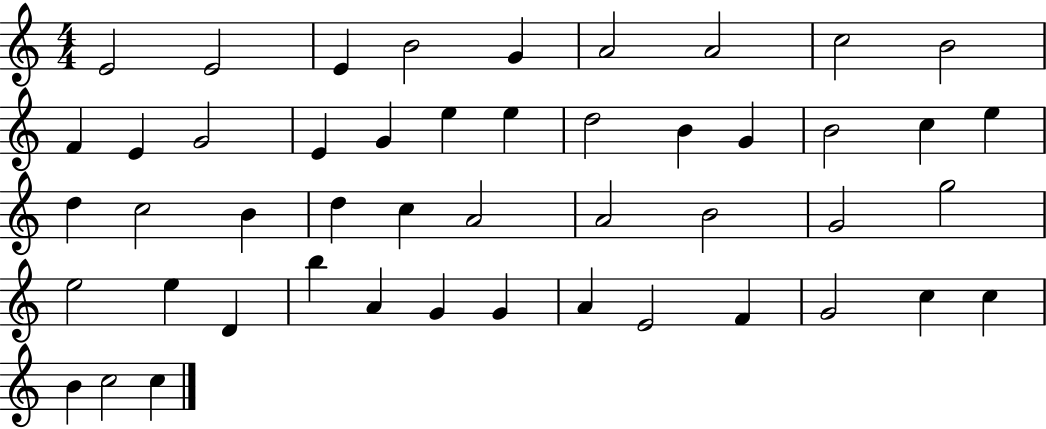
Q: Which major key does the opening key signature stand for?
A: C major